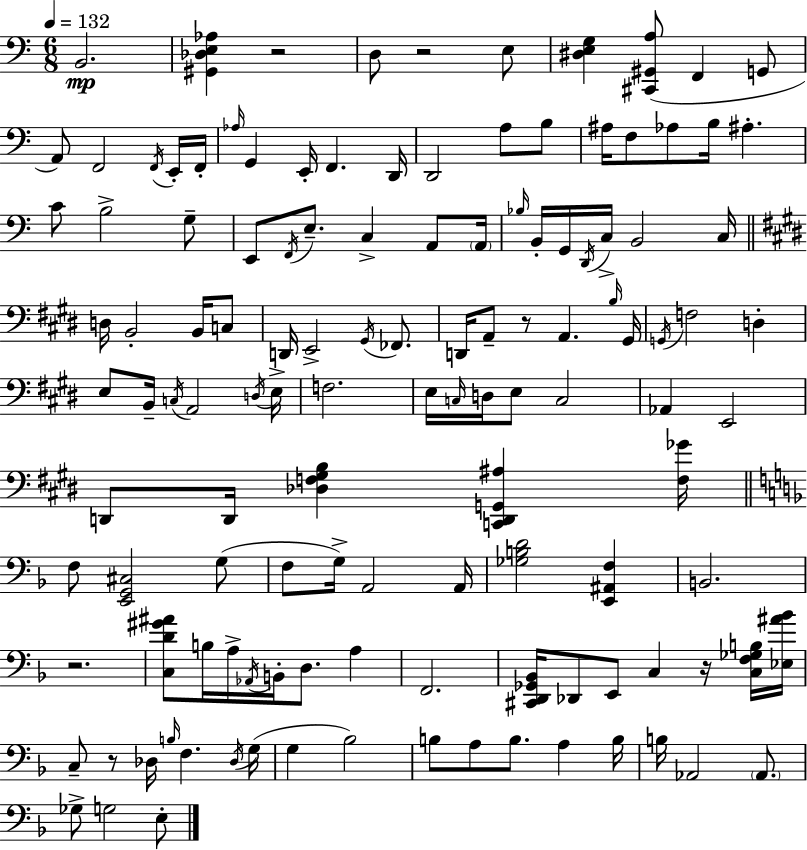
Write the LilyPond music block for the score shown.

{
  \clef bass
  \numericTimeSignature
  \time 6/8
  \key a \minor
  \tempo 4 = 132
  b,2.\mp | <gis, des e aes>4 r2 | d8 r2 e8 | <dis e g>4 <cis, gis, a>8( f,4 g,8 | \break a,8) f,2 \acciaccatura { f,16 } e,16-. f,16-. | \grace { aes16 } g,4 e,16-. f,4. d,16 | d,2 a8 b8 | ais16 f8 aes8 b16 ais4.-. | \break c'8 b2-> g8-- | e,8 \acciaccatura { f,16 } e8.-- c4-> a,8 \parenthesize a,16 | \grace { bes16 } b,16-. g,16 \acciaccatura { d,16 } c16-> b,2 c16 | \bar "||" \break \key e \major d16 b,2-. b,16 c8 | d,16 e,2-> \acciaccatura { gis,16 } fes,8. | d,16 a,8-- r8 a,4. \grace { b16 } gis,16 | \acciaccatura { g,16 } f2 d4-. | \break e8 b,16-- \acciaccatura { c16 } a,2 \acciaccatura { d16 } e16-> | f2. | e16 \grace { c16 } d16 e8 c2 | aes,4 e,2 | \break d,8 d,16 <des f gis b>4 <c, d, g, ais>4 <f ges'>16 | \bar "||" \break \key f \major f8 <e, g, cis>2 g8( | f8 g16->) a,2 a,16 | <ges b d'>2 <e, ais, f>4 | b,2. | \break r2. | <c d' gis' ais'>8 b16 a16-> \acciaccatura { aes,16 } b,16-. d8. a4 | f,2. | <cis, d, ges, bes,>16 des,8 e,8 c4 r16 <c f ges b>16 <ees ais' bes'>16 | \break c8-- r8 des16 \grace { b16 } f4. \acciaccatura { des16 }( g16 | g4 bes2) | b8 a8 b8. a4 b16 | b16 aes,2 \parenthesize aes,8. | \break ges8-> g2 e8-. | \bar "|."
}